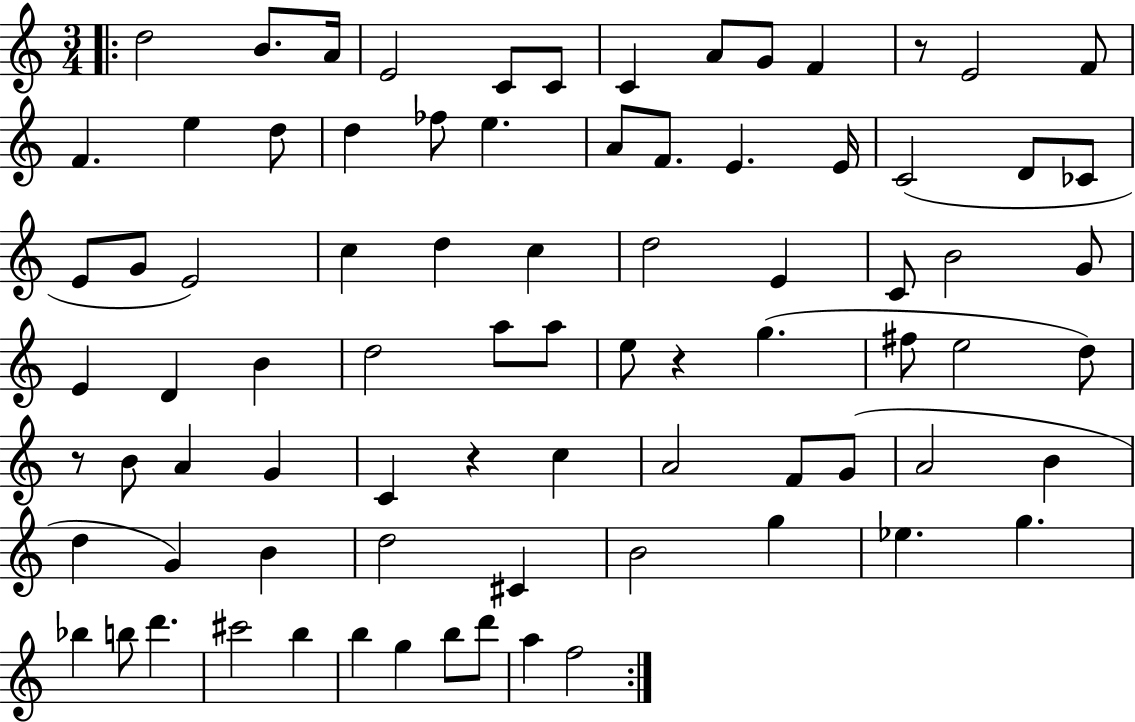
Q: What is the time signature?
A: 3/4